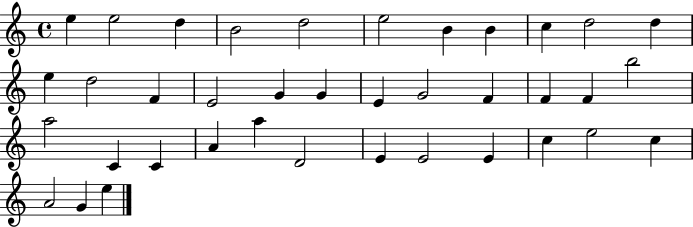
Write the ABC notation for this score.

X:1
T:
M:C
L:1/8
K:C
e2 e4 d2 | B4 d4 | e4 B2 B2 | c2 d4 d2 |
e2 d4 F2 | E4 G2 G2 | E2 G4 F2 | F2 F2 b4 |
a4 C2 C2 | A2 a2 D4 | E2 E4 E2 | c2 e4 c2 |
A4 G2 e2 |]